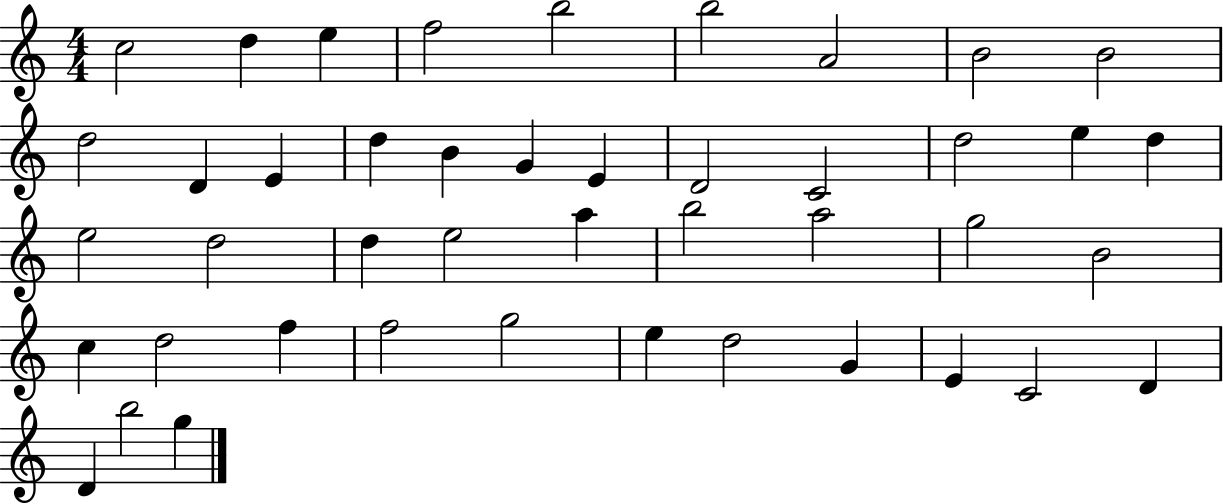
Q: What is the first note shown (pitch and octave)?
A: C5